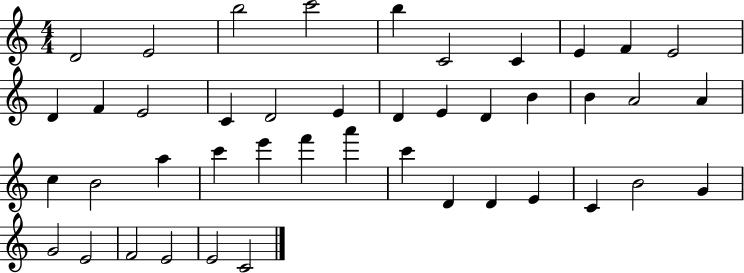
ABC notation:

X:1
T:
M:4/4
L:1/8
K:C
D4 E4 | b4 c'4 | b2 C4 C2 | E2 F2 E4 |
D2 F2 E4 | C2 D4 E2 | D2 E2 D2 B2 | B2 A4 A2 |
c2 B4 a2 | c'2 e'2 f'2 a'2 | c'2 D2 D2 E2 | C2 B4 G2 |
G4 E4 | F4 E4 | E4 C4 |]